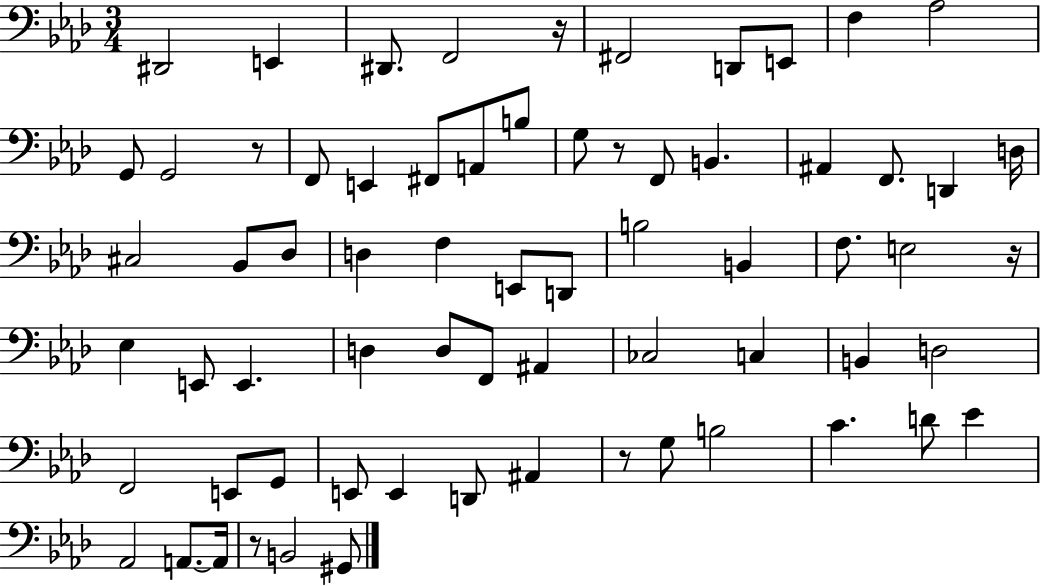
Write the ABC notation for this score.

X:1
T:
M:3/4
L:1/8
K:Ab clef=bass
^D,,4 =E,,2 | ^D,,3/2 F,,4 z/2 | ^F,,4 =D,, =E,, | F,2 A,4 |
G,, G,,4 z | F,, =E,,2 ^F,, =A,, =B, | G, z F,, =B,,3 | ^A,,2 F,,3/2 =D,,2 =D,/2 |
^C,4 B,, D, | =D,2 F,2 =E,, =D,, | =B,4 =B,,2 | F,3/2 =E,4 z/2 |
E,2 =E,, =E,,3 | =D,2 =D, F,, ^A,,2 | _C,4 =C,2 | =B,,2 =D,4 |
F,,4 =E,, G,, | =E,, =E,,2 =D,, ^A,,2 | z G, =B,4 | C3 =D E2 |
A,,4 =A,,3/2- =A,,/2 | z =B,,4 ^G,, |]